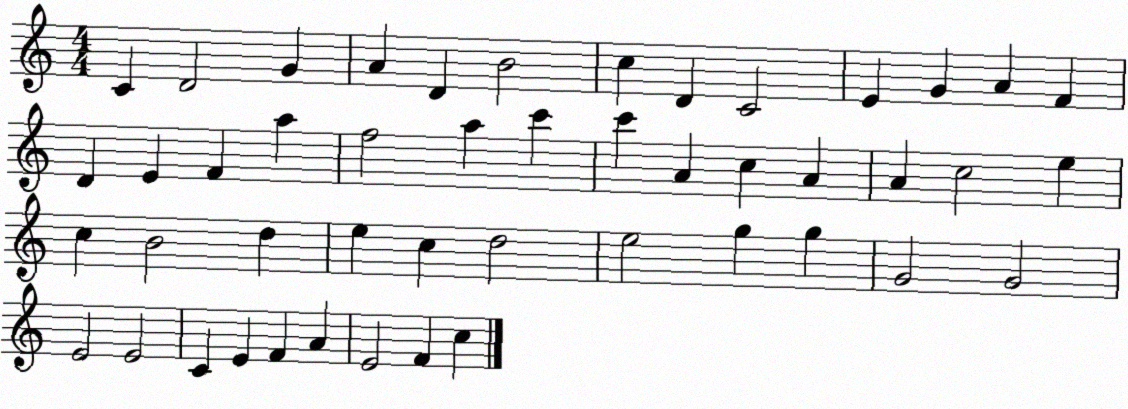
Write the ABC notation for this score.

X:1
T:
M:4/4
L:1/8
K:C
C2 D4 G2 | A2 D2 B4 | c2 D2 C4 | E2 G2 A2 F2 |
D2 E2 F2 a2 | f4 a2 c'2 | c'2 A2 c2 A2 | A2 c4 e2 |
c2 B4 d2 | e2 c2 d4 | e4 g2 g2 | G4 G4 |
E4 E4 | C2 E2 F2 A2 | E4 F2 c2 |]